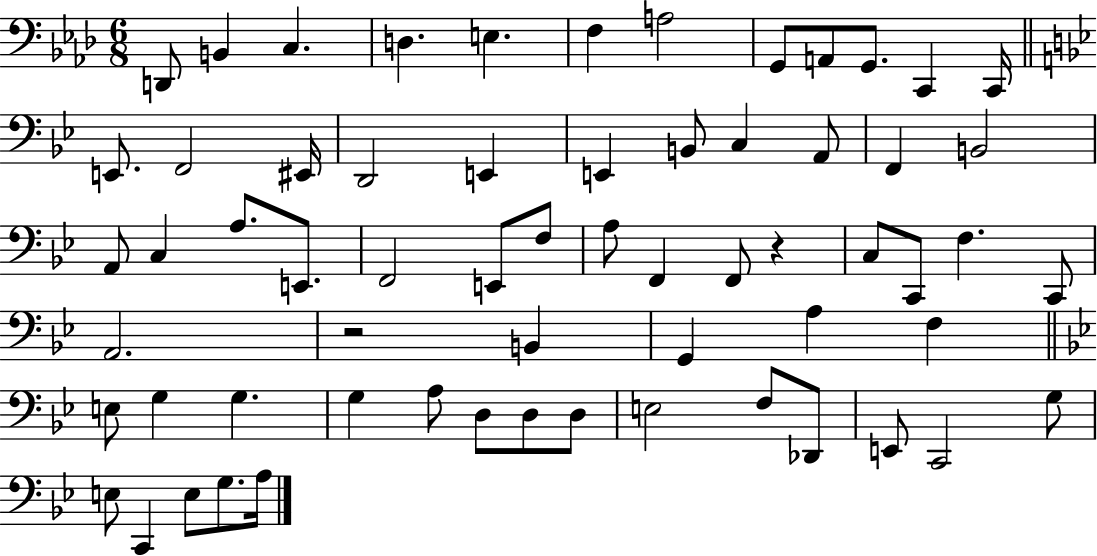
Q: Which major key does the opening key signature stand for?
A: Ab major